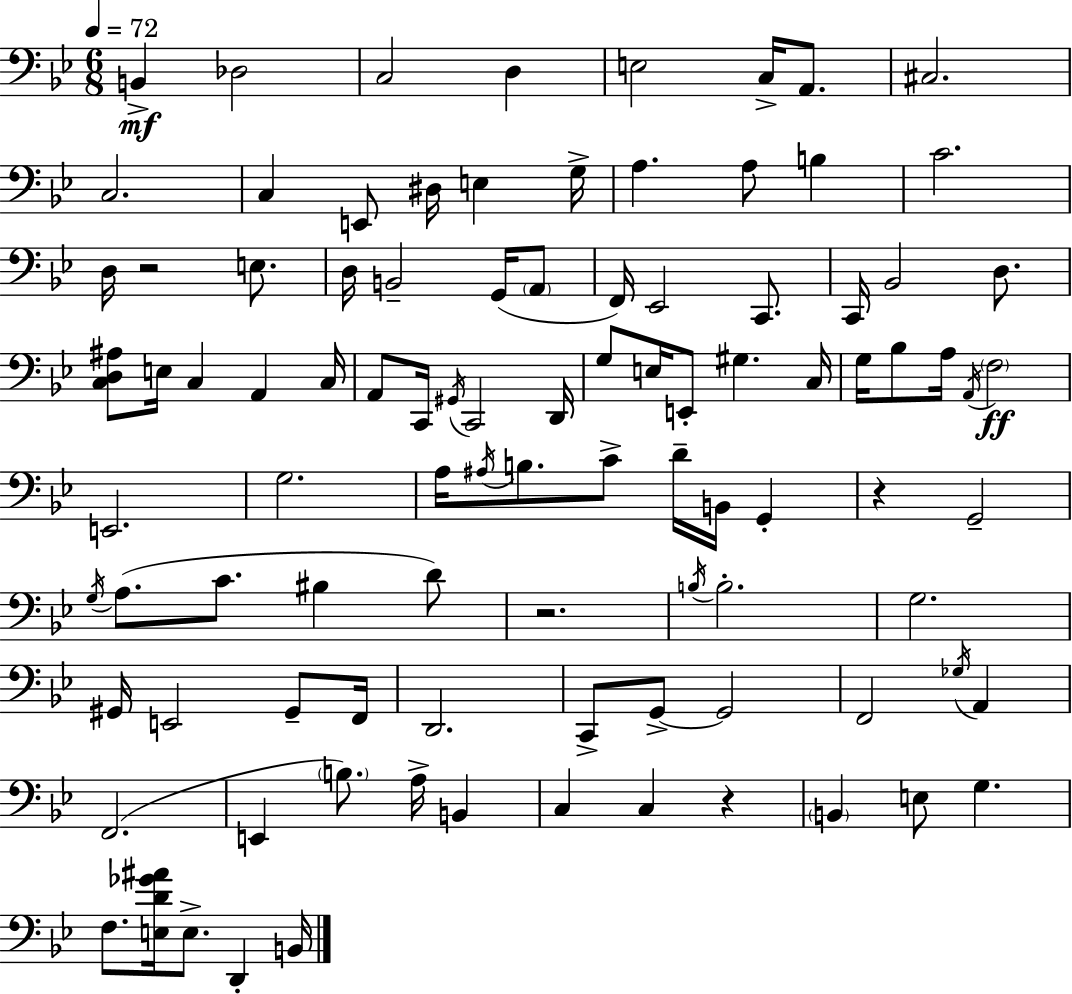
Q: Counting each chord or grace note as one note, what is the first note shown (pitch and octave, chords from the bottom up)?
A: B2